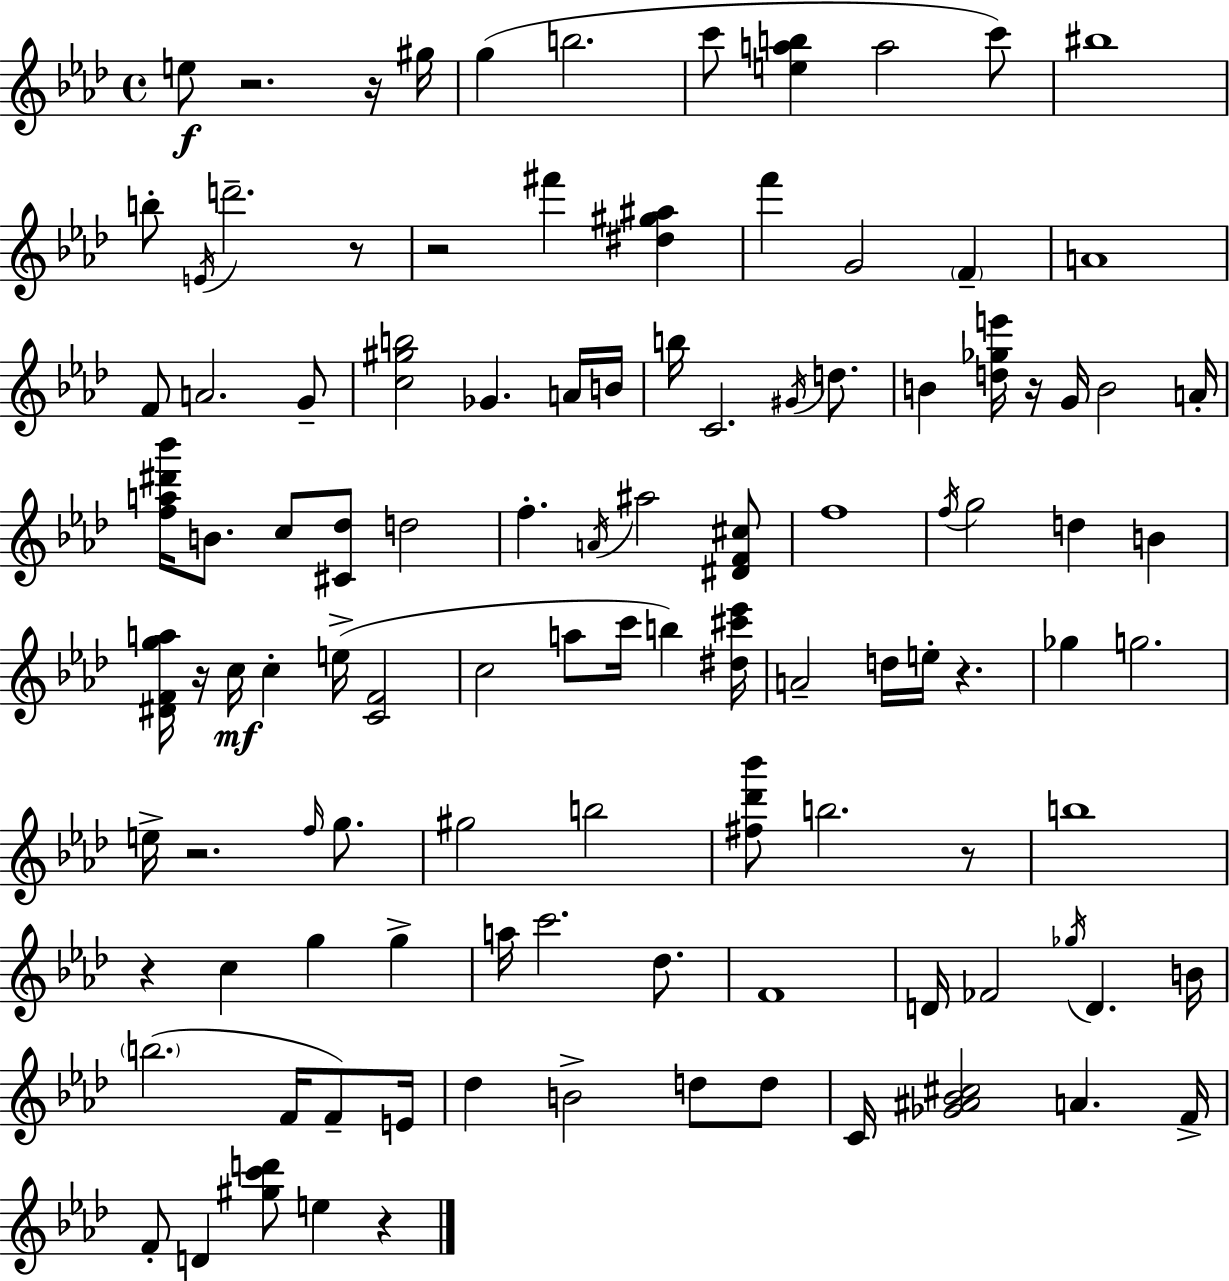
E5/e R/h. R/s G#5/s G5/q B5/h. C6/e [E5,A5,B5]/q A5/h C6/e B#5/w B5/e {E4/s} D6/h. R/e R/h F#6/q [D#5,G#5,A#5]/q F6/q G4/h F4/q A4/w F4/e A4/h. G4/e [C5,G#5,B5]/h Gb4/q. A4/s B4/s B5/s C4/h. {G#4/s} D5/e. B4/q [D5,Gb5,E6]/s R/s G4/s B4/h A4/s [F5,A5,D#6,Bb6]/s B4/e. C5/e [C#4,Db5]/e D5/h F5/q. {A4/s} A#5/h [D#4,F4,C#5]/e F5/w {F5/s} G5/h D5/q B4/q [D#4,F4,G5,A5]/s R/s C5/s C5/q E5/s [C4,F4]/h C5/h A5/e C6/s B5/q [D#5,C#6,Eb6]/s A4/h D5/s E5/s R/q. Gb5/q G5/h. E5/s R/h. {F5/s} G5/e. G#5/h B5/h [F#5,Db6,Bb6]/e B5/h. R/e B5/w R/q C5/q G5/q G5/q A5/s C6/h. Db5/e. F4/w D4/s Fb4/h {Gb5/s} D4/q. B4/s B5/h. F4/s F4/e E4/s Db5/q B4/h D5/e D5/e C4/s [Gb4,A#4,Bb4,C#5]/h A4/q. F4/s F4/e D4/q [G#5,C6,D6]/e E5/q R/q